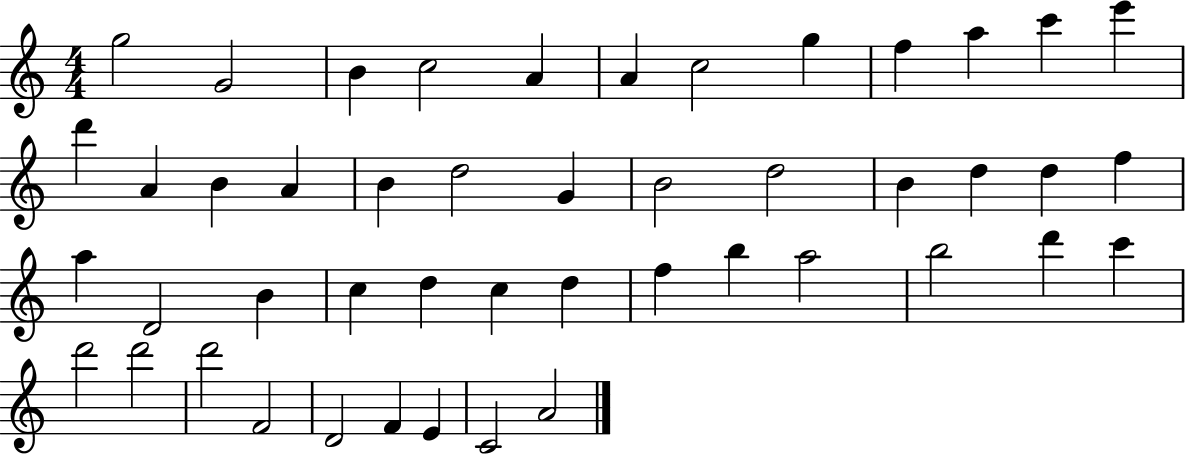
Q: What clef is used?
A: treble